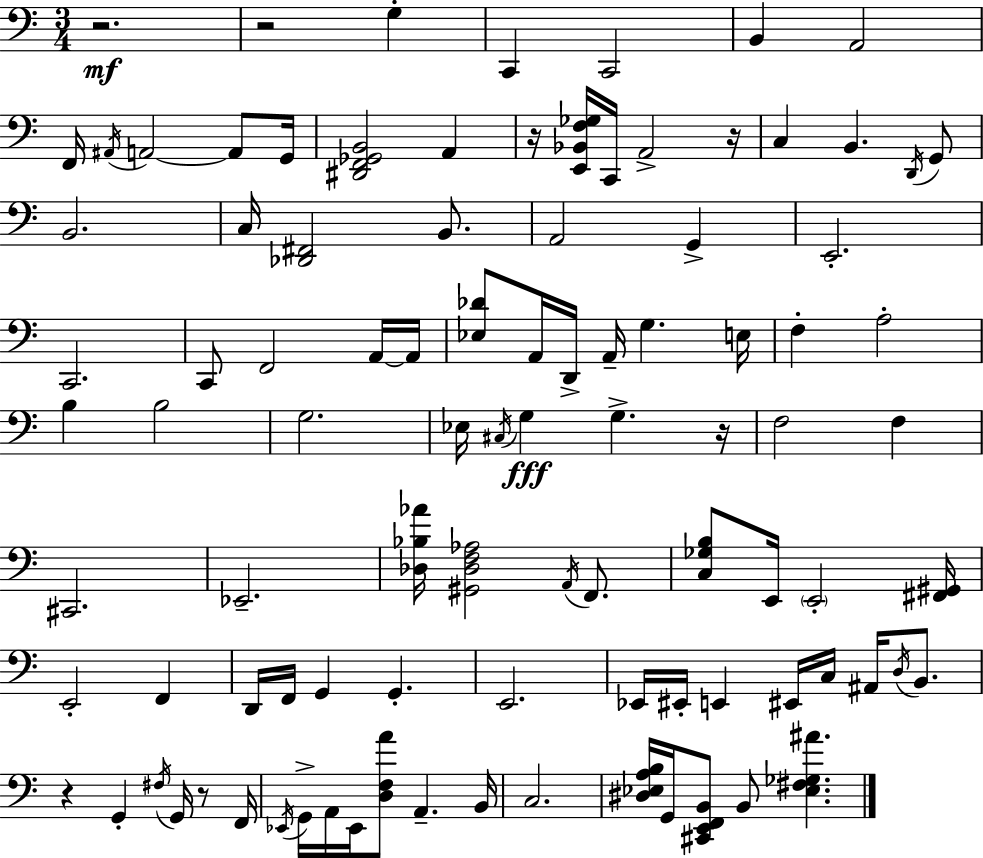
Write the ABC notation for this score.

X:1
T:
M:3/4
L:1/8
K:Am clef=bass
!mf!z6 | z4 .G,2 | C,,2 C,,4 | B,,2 A,,4 |
F,,/2 {/^A,,/2} =A,,4- =A,, G,,/2 | [^D,,F,,_G,,B,,]4 A,,2 | z/2 [E,,_B,,F,_G,]/2 C,,/2 !accent!A,,4 z/2 | C,2 B,,3 {/D,,/2} G,, |
B,,6 | C,/2 [_D,,^F,,]4 B,,3/2 | A,,4 !accent!G,,2 | .E,,6 |
C,,6 | C,, F,,4 A,,/2- A,,/2 | [_E,_D] A,,/2 !accent!=D,,/2 !tenuto!A,,/2 G,3 =E,/2 | .F,2 .A,4 |
B,2 B,4 | G,6 | _E,/2 {/^C,/2} !fff!G,2 !accent!G,3 z/2 | F,4 F,2 |
^C,,6 | !tenuto!_E,,6 | [_D,_B,_A]/2 [^G,,_D,F,_A,]4 {/=A,,/2} F,,3/2 | [C,_G,B,] E,,/2 .E,,4 [^F,,^G,,]/2 |
.E,,4 F,,2 | D,,/2 F,,/2 G,,2 .G,,3 | E,,6 | _E,,/2 .^E,,/2 =E,,2 ^E,,/2 C,/2 ^A,,/2 {/D,/2} B,,3/2 |
z2 .G,,2 {/^F,/2} G,,/2 z =F,,/2 | {/_E,,/2} !accent!G,,/2 A,,/2 _E,,/2 [D,F,A] !tenuto!A,,3 B,,/2 | C,6 | [^D,_E,A,B,]/2 G,,/2 [^C,,=E,,F,,B,,] B,, [_E,^F,_G,^A]3 |]